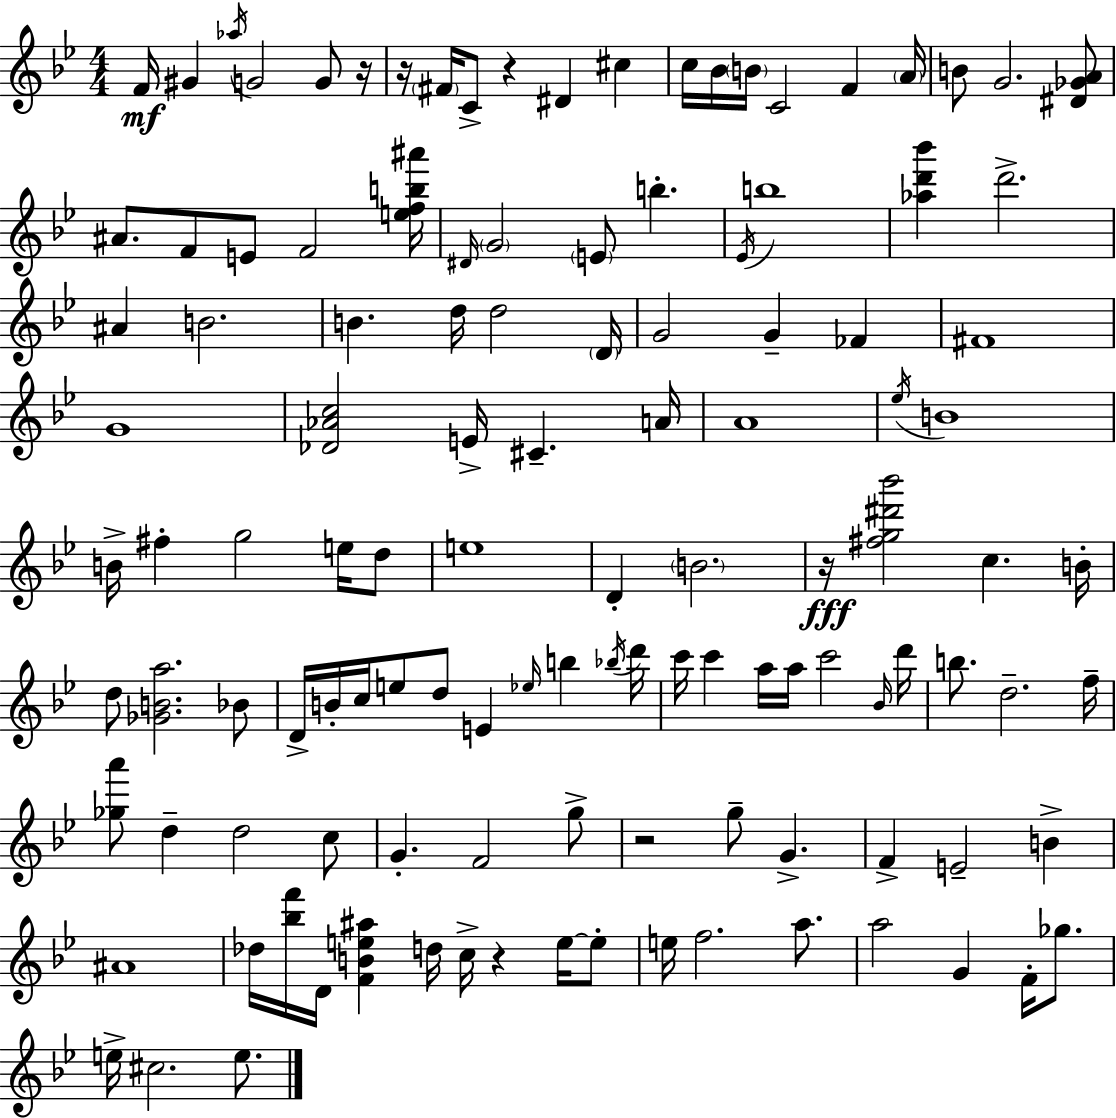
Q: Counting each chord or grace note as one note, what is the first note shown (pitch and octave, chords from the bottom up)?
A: F4